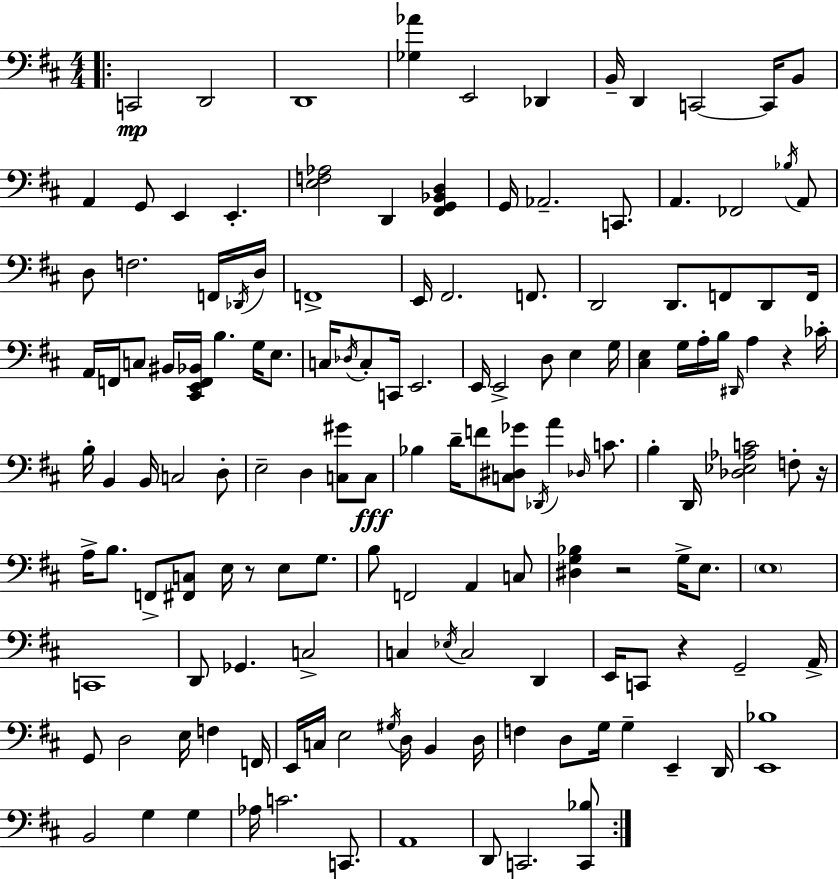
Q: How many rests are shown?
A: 5